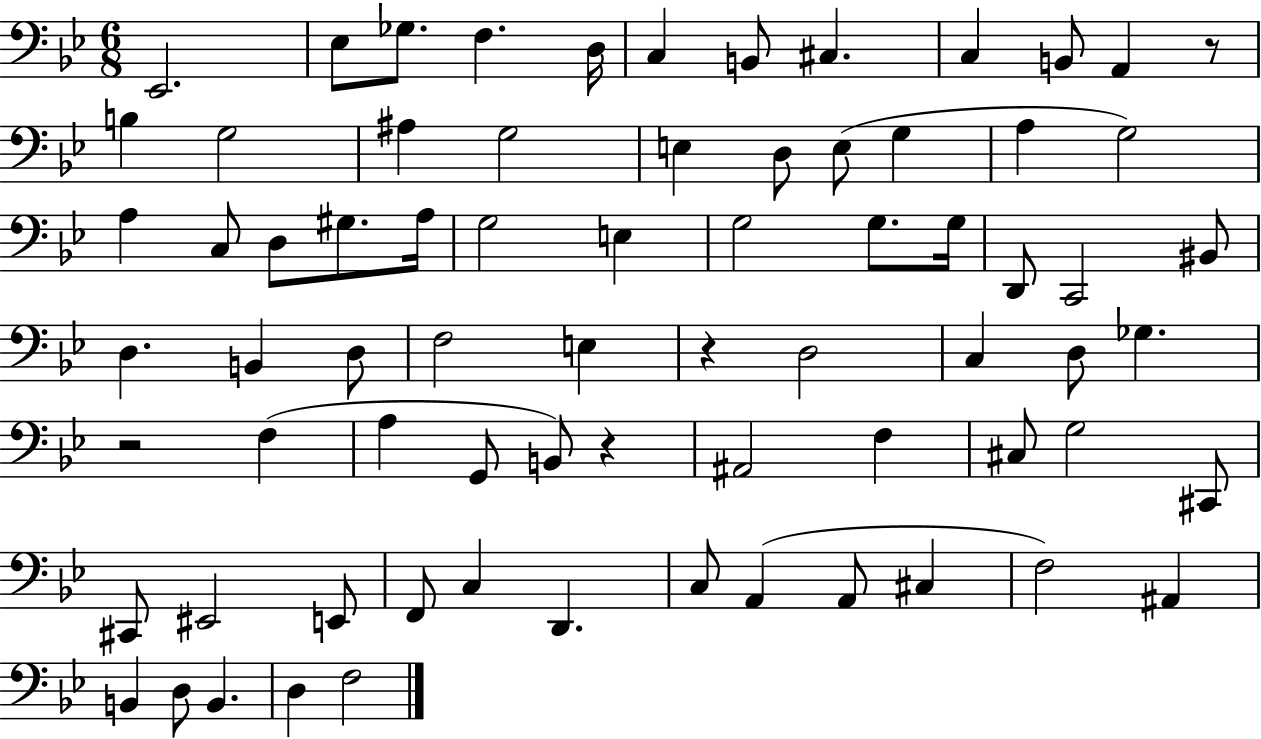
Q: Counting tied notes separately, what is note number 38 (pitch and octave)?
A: F3